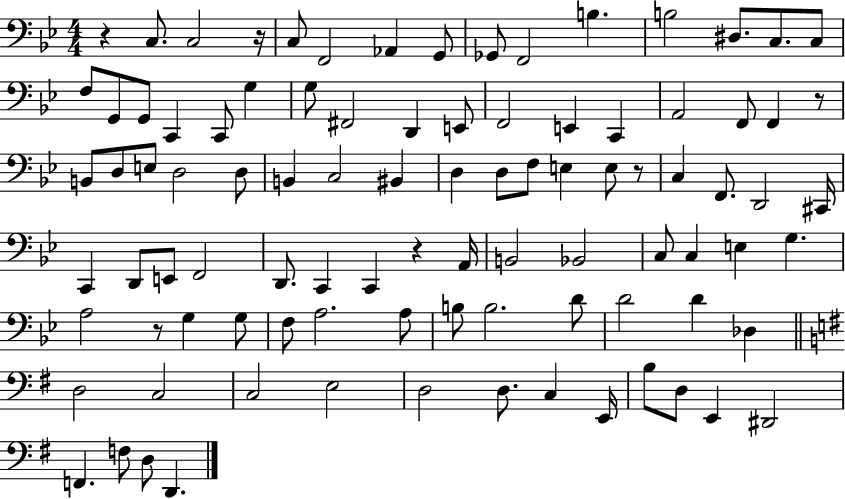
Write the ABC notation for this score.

X:1
T:
M:4/4
L:1/8
K:Bb clef=bass
z2 C,3/2 C,4 z/2 | C, F,,4 _A,,2 G,, | _G,, F,,4 =B,3 | =B,4 ^D,3/2 C,3/2 C, |
F, G,, G,, C,,2 C,, G,2 | G, ^F,,4 D,,2 =E,, | F,,4 =E,,2 C,,2 | A,,4 F,, F,,2 z |
=B,, D, =E, D,4 D, | =B,,2 C,4 ^B,,2 | D,2 D, F, =E,2 =E, z | C,2 F,,3/2 D,,4 ^C,,/2 |
C,,2 D,, =E,, F,,4 | D,,3/2 C,,2 C,,2 z2 A,,/2 | =B,,4 _B,,4 | C, C,2 =E,2 G,3 |
A,4 z G,2 G, | F, A,6 A, | =B, =B,6 D | D4 D2 _D,2 ||
K:Em clef=bass
D,4 C,4 | C,4 E,4 | D,4 D,3/2 C,2 E,,/2 | B, D, E,,2 ^D,,4 |
=F,,3 =F, D, D,,3 |]